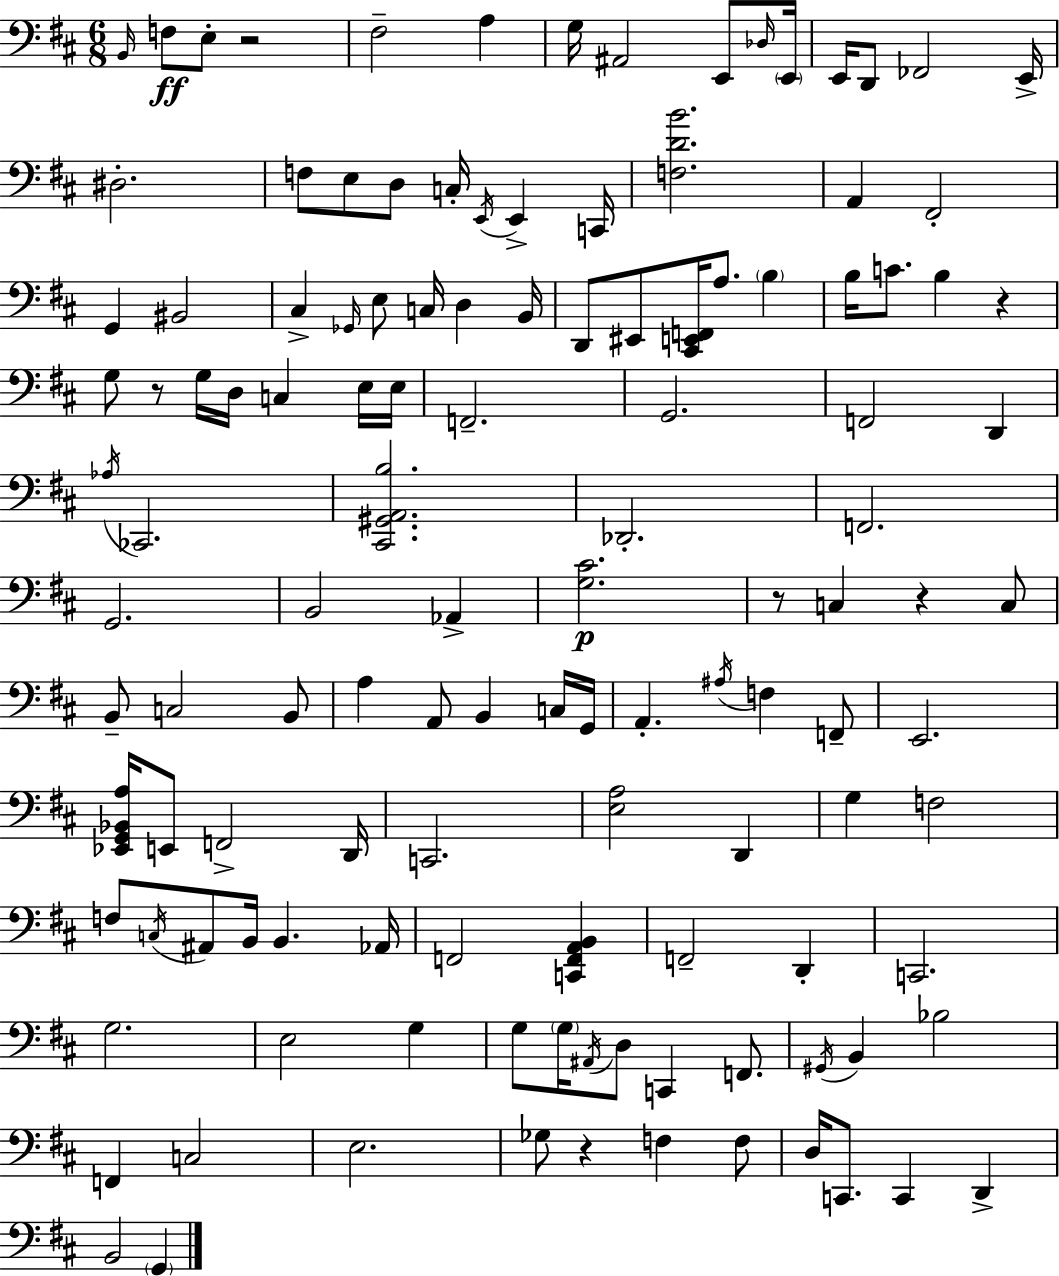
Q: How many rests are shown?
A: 6